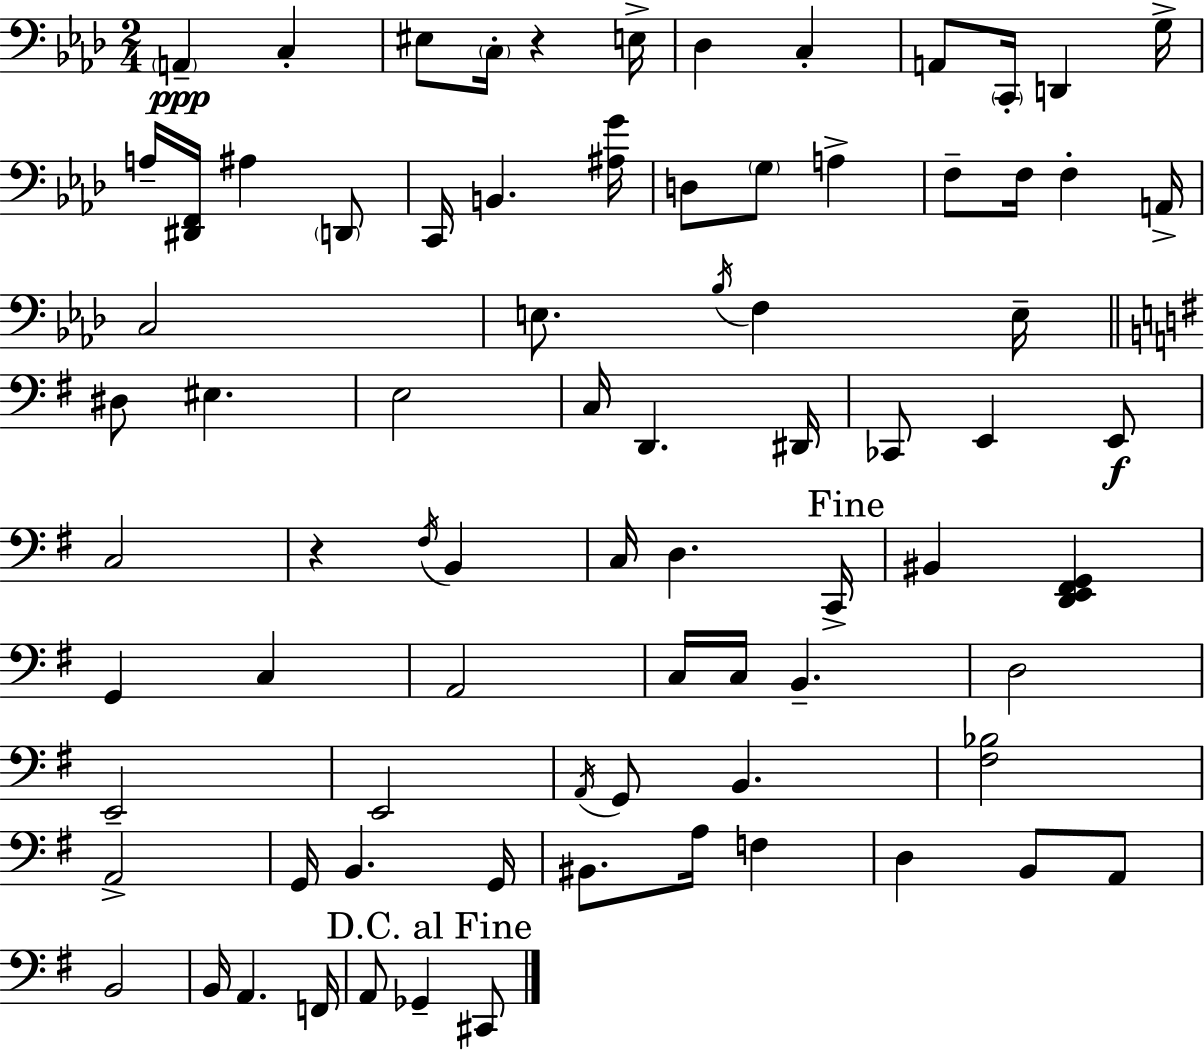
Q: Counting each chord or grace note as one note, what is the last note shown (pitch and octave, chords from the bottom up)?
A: C#2